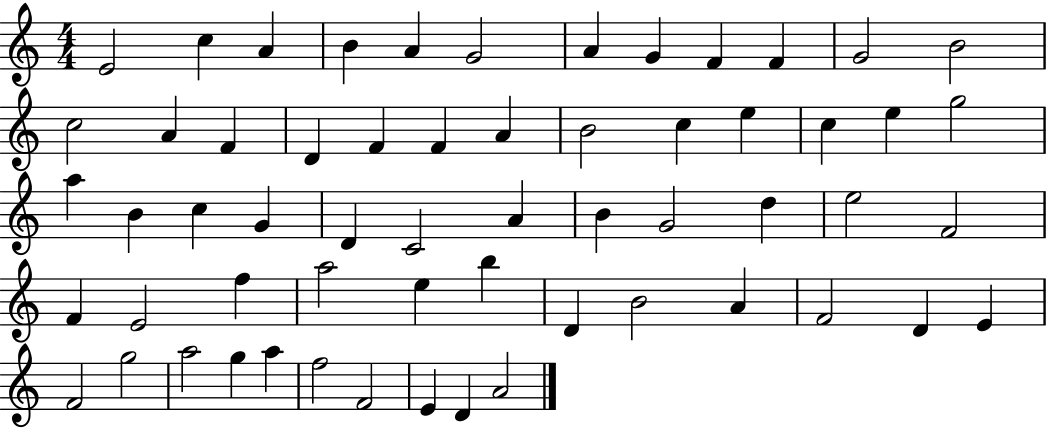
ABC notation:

X:1
T:
M:4/4
L:1/8
K:C
E4 c2 A2 | B2 A2 G4 | A2 G2 F2 F2 | G4 B4 |
c4 A2 F2 | D2 F2 F2 A2 | B4 c2 e2 | c2 e2 g4 |
a2 B2 c2 G2 | D2 C4 A2 | B2 G4 d2 | e4 F4 |
F2 E4 f2 | a4 e2 b2 | D2 B4 A2 | F4 D2 E2 |
F4 g4 | a4 g2 a2 | f4 F4 | E2 D2 A4 |]